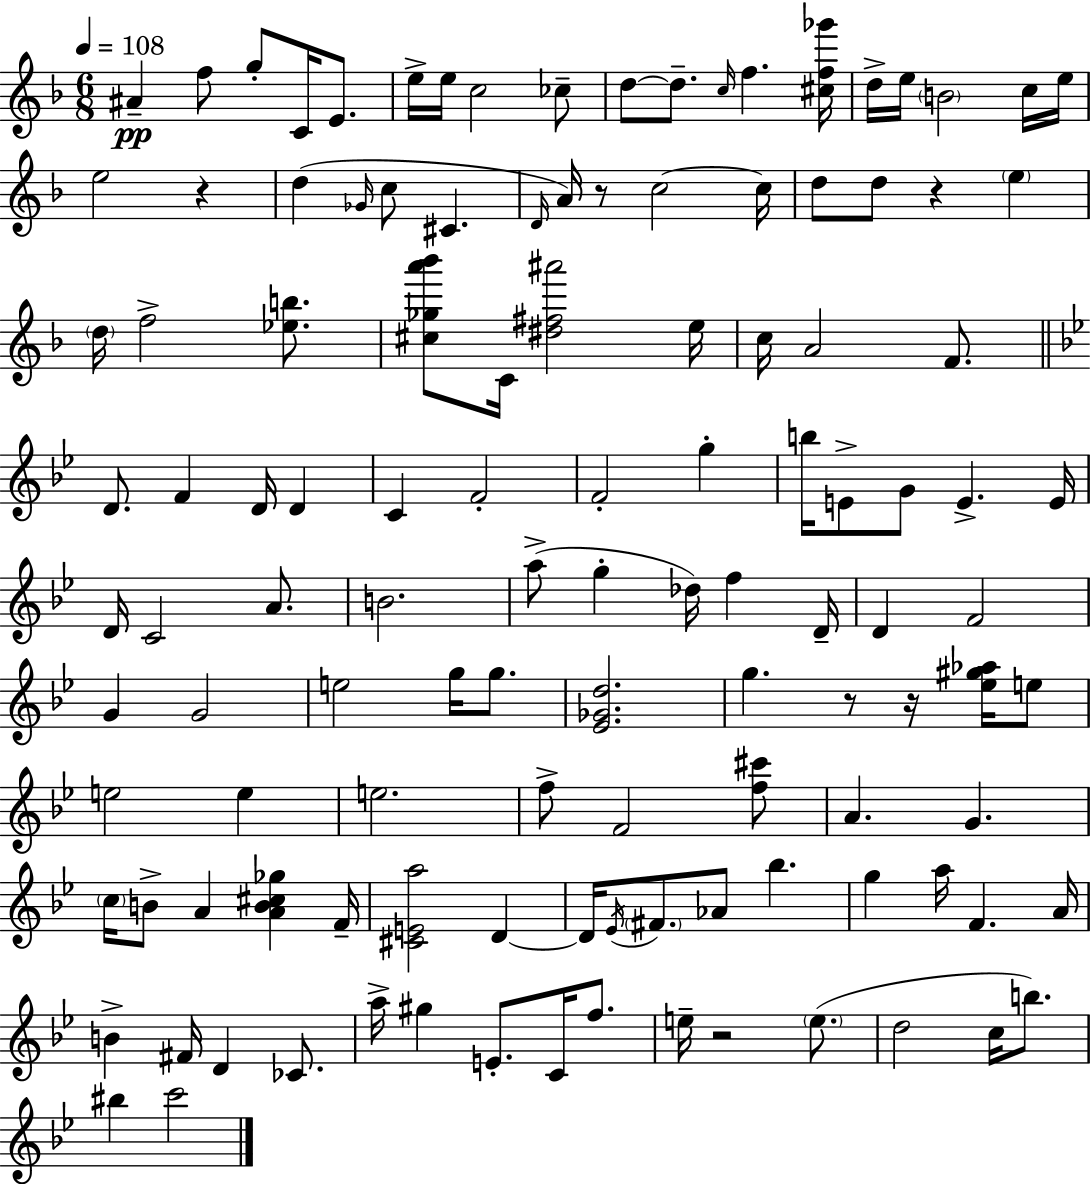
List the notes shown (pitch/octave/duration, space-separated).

A#4/q F5/e G5/e C4/s E4/e. E5/s E5/s C5/h Cb5/e D5/e D5/e. {C5/s} F5/q. [C#5,F5,Gb6]/s D5/s E5/s B4/h C5/s E5/s E5/h R/q D5/q {Gb4/s} C5/e C#4/q. {D4/s} A4/s R/e C5/h C5/s D5/e D5/e R/q E5/q D5/s F5/h [Eb5,B5]/e. [C#5,Gb5,A6,Bb6]/e C4/s [D#5,F#5,A#6]/h E5/s C5/s A4/h F4/e. D4/e. F4/q D4/s D4/q C4/q F4/h F4/h G5/q B5/s E4/e G4/e E4/q. E4/s D4/s C4/h A4/e. B4/h. A5/e G5/q Db5/s F5/q D4/s D4/q F4/h G4/q G4/h E5/h G5/s G5/e. [Eb4,Gb4,D5]/h. G5/q. R/e R/s [Eb5,G#5,Ab5]/s E5/e E5/h E5/q E5/h. F5/e F4/h [F5,C#6]/e A4/q. G4/q. C5/s B4/e A4/q [A4,B4,C#5,Gb5]/q F4/s [C#4,E4,A5]/h D4/q D4/s {Eb4/s} F#4/e. Ab4/e Bb5/q. G5/q A5/s F4/q. A4/s B4/q F#4/s D4/q Cb4/e. A5/s G#5/q E4/e. C4/s F5/e. E5/s R/h E5/e. D5/h C5/s B5/e. B#5/q C6/h